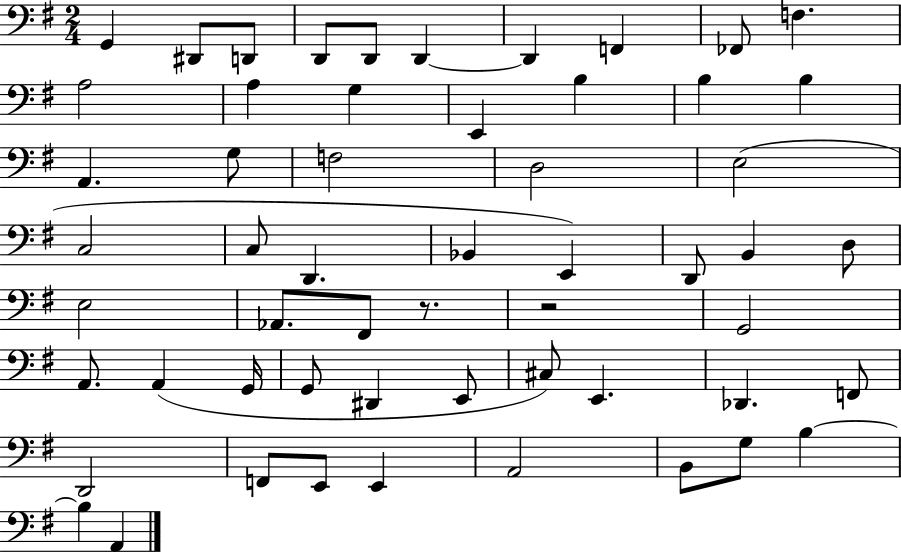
{
  \clef bass
  \numericTimeSignature
  \time 2/4
  \key g \major
  g,4 dis,8 d,8 | d,8 d,8 d,4~ | d,4 f,4 | fes,8 f4. | \break a2 | a4 g4 | e,4 b4 | b4 b4 | \break a,4. g8 | f2 | d2 | e2( | \break c2 | c8 d,4. | bes,4 e,4) | d,8 b,4 d8 | \break e2 | aes,8. fis,8 r8. | r2 | g,2 | \break a,8. a,4( g,16 | g,8 dis,4 e,8 | cis8) e,4. | des,4. f,8 | \break d,2 | f,8 e,8 e,4 | a,2 | b,8 g8 b4~ | \break b4 a,4 | \bar "|."
}